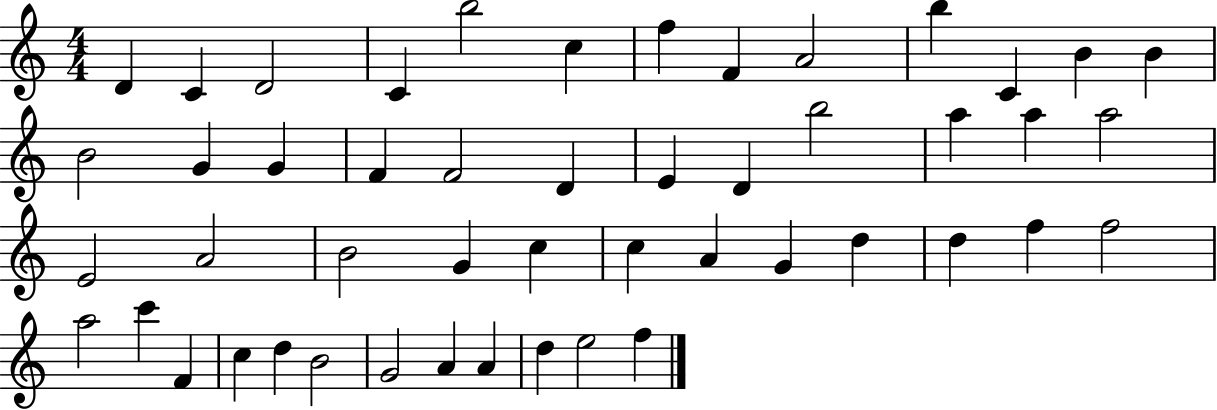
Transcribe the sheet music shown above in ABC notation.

X:1
T:
M:4/4
L:1/8
K:C
D2 C2 D4 | C2 b4 c2 | f2 F2 A4 | b2 C2 B2 B2 |
B4 G2 G2 | F2 F4 D2 | E2 D2 b4 | a2 a2 a4 |
E4 A4 | B4 G2 c2 | c2 A2 G2 d2 | d2 f2 f4 |
a4 c'2 F2 | c2 d2 B4 | G4 A2 A2 | d2 e4 f2 |]